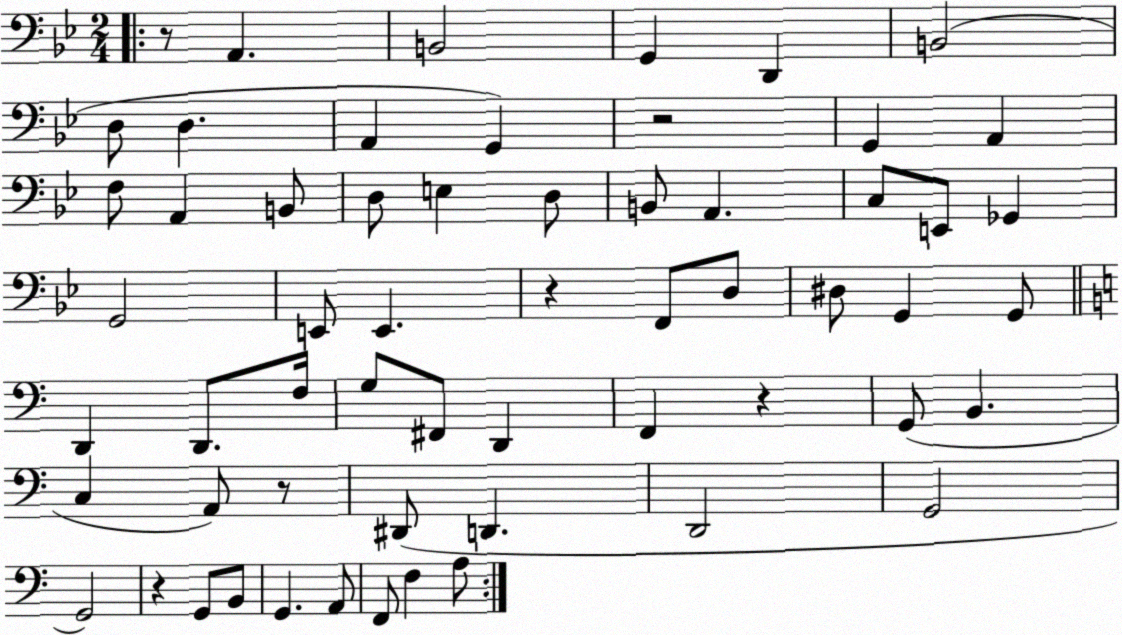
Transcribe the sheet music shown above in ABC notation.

X:1
T:
M:2/4
L:1/8
K:Bb clef=bass
|: z A,,3 | =B,,4 | G,,2 D,,2 | (=B,,4 |
D, D,3 | A,,2 G,,2) | z4 | G,,2 A,,2 |
F, A,,2 =B,, | D, =E,2 D, | =B,, A,,3 | C, =E,, _G,,2 |
G,,4 | =E,, =E,,3 | z2 F,, D, | ^D, G,,2 G,, ||
K:Am clef=bass
D,,2 D,,3/2 F,/2 | G, ^F,, D,,2 | F,,2 z2 | (G,, B,,3 |
C,2 A,,) z | (^D,, =D,,3 | D,,4 | G,,4 |
G,,4) | z2 G,, B,, | G,,3 A,, | F,, F,2 A, :|